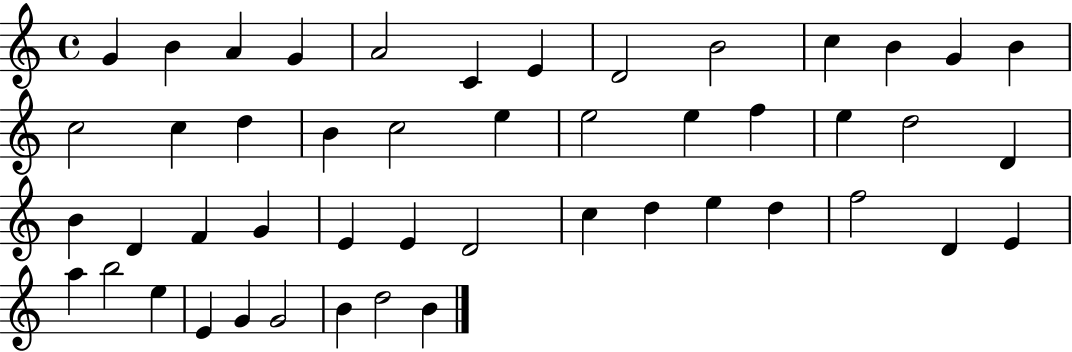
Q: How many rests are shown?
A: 0